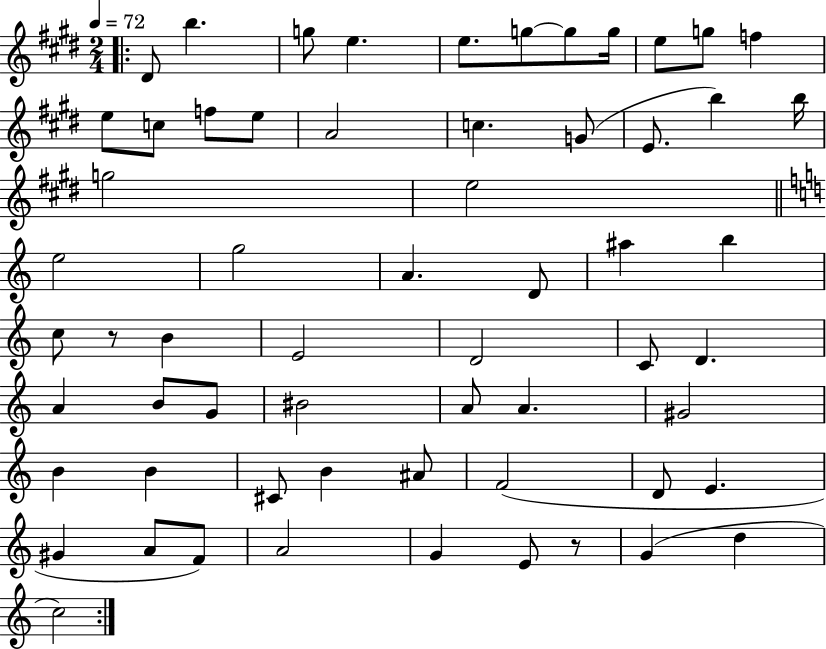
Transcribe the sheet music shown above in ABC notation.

X:1
T:
M:2/4
L:1/8
Q:1/4=72
K:E
|: D b3 | =g e3 | e3/2 =g- =g =g/2 | e =g =f2 |
e =c =f e | A4 | =c3 (=G | E3/2 b2) b/2 |
=g4 | e4 ||
K:C
e4 | g4 | A3 D | ^a2 b2 |
c z B2 | E4 | D4 | C D3 |
A2 B G | ^B4 | A A3 | ^G4 |
B2 B2 | ^C B2 ^A | (F4 | D E3 |
^G2 A F) | A4 | G2 E z | (G2 d2 |
c4) :|